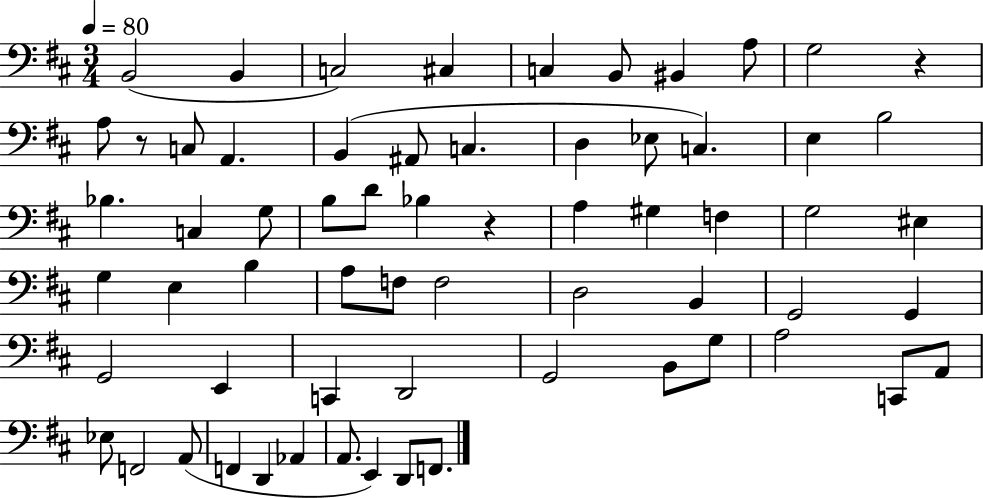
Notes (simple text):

B2/h B2/q C3/h C#3/q C3/q B2/e B#2/q A3/e G3/h R/q A3/e R/e C3/e A2/q. B2/q A#2/e C3/q. D3/q Eb3/e C3/q. E3/q B3/h Bb3/q. C3/q G3/e B3/e D4/e Bb3/q R/q A3/q G#3/q F3/q G3/h E#3/q G3/q E3/q B3/q A3/e F3/e F3/h D3/h B2/q G2/h G2/q G2/h E2/q C2/q D2/h G2/h B2/e G3/e A3/h C2/e A2/e Eb3/e F2/h A2/e F2/q D2/q Ab2/q A2/e. E2/q D2/e F2/e.